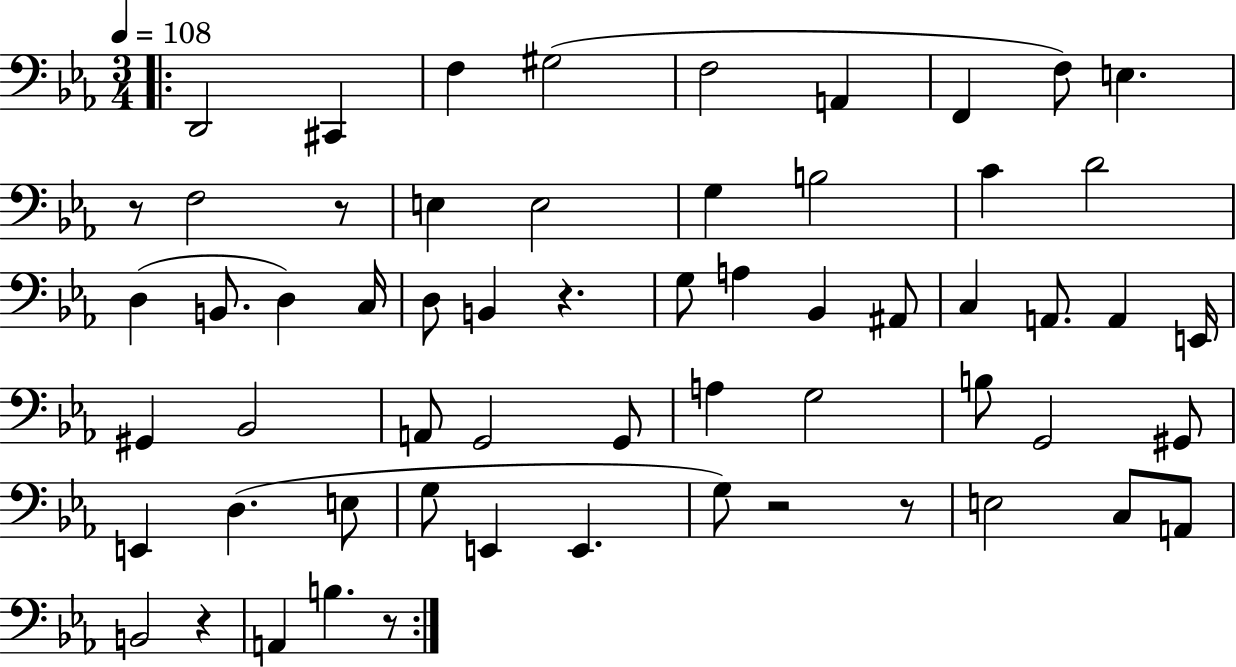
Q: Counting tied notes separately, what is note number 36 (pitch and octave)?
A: A3